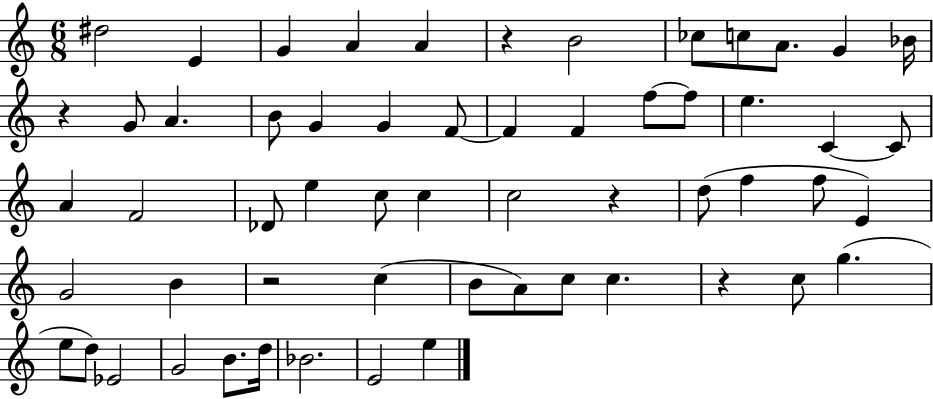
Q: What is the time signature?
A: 6/8